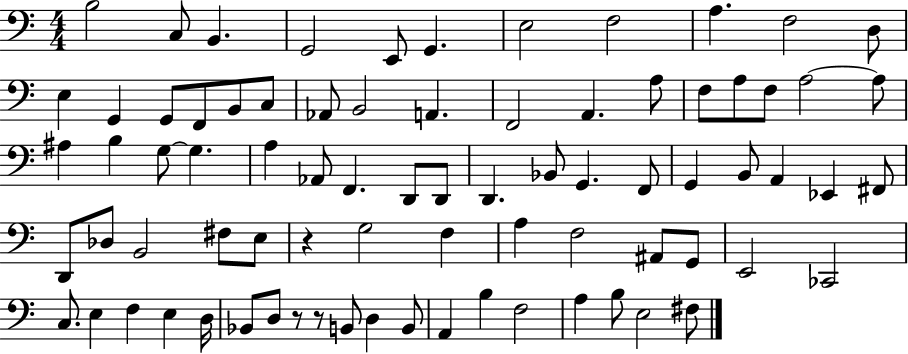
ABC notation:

X:1
T:
M:4/4
L:1/8
K:C clef=bass
B,4 C, B,,3 | G,,4 E,, G,,3 | E,4 F,4 | A,3 F,4 D, |
E,2 G,,2 G,, F,, B,, C, | _A,, B,,4 =A,,3 | F,,4 A,,3 A, | F, A, F, A,4- A, |
^A,2 B,2 G,- G,3 | A,2 _A,, F,,3 D,, D,, | D,,3 _B,, G,,3 F,, | G,,2 B,, A,,2 _E,,2 ^F,, |
D,, _D, B,,4 ^F, E, | z2 G,4 F,2 | A,2 F,4 ^A,, G,, | E,,4 _C,,4 |
C,3/2 E,2 F,2 E,2 D,/2 | _B,, D, z z =B,, D,2 =B,, | A,,2 B,2 F,4 | A,2 B, E,4 ^F, |]